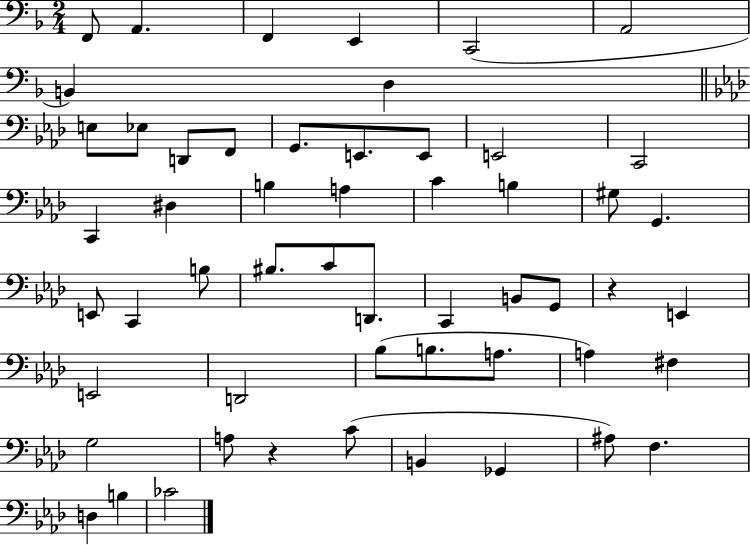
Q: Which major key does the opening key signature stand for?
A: F major